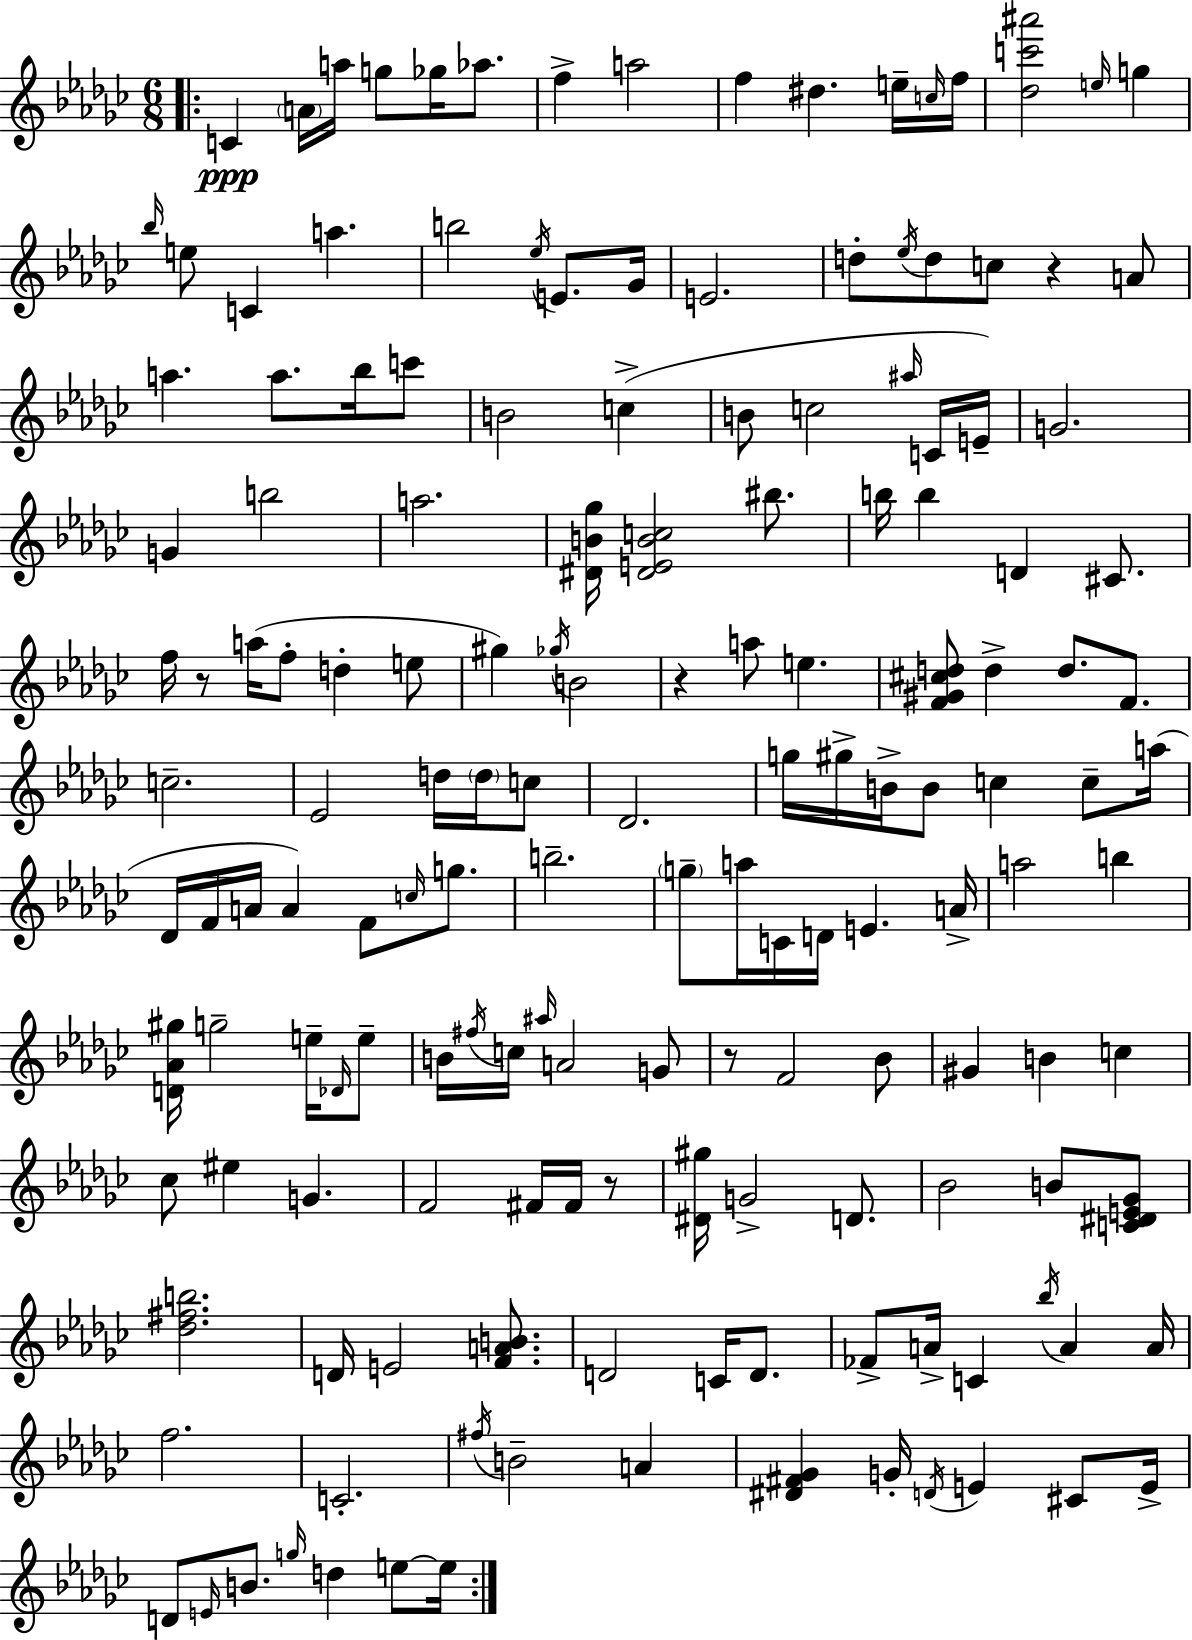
X:1
T:
M:6/8
L:1/8
K:Ebm
|: !ppp!=C2 =A/2 =a/2 =g _g/2 _a3/2 | !accent!f2 =a4 | f2 ^d3 !tenuto!=e/2 {=c/2} f/2 | [d=c'^a']4 {=e/2} =g2 |
{b/2} =e =C2 =a3 | =b4 {/e/2} =E3/2 G/2 | =E6 | .=d {/e/2} =d =c z2 =A |
=a3 =a3/2 b/2 =c' | =B4 (!accent!=c2 | =B =c4 {^a/2} =C/2 !tenuto!=E/2) | =G6 |
=G2 =b4 | =a6 | [^D=Bg]/2 [^D=E=B=c]4 ^b3/2 | =b/2 =b2 =D2 ^C3/2 |
f/2 z (=a/2 .f .=d2 =e | ^g2) {/_g/2} =B4 | z2 =a =e3 | [F^G^c=d] !accent!=d2 =d3/2 F3/2 |
!tenuto!=c6 | E4 =d/2 =d/2 =c | D6 | =g/2 !accent!^g/2 !accent!=B/2 =B =c2 !tenuto!=c (=a/2 |
D/2 F/2 =A/2 =A2) F {=c/2} =g3/2 | !tenuto!=b6 | !tenuto!=g =a/2 =C/2 =D/2 =E3 !accent!=A/2 | =a4 =b2 |
[=DA^g]/2 !tenuto!=g4 !tenuto!=e/2 {_D/2} !tenuto!=e | =B/2 {/^f/2} =c/2 {^a/2} =A4 =G | z F4 B | ^G2 =B2 =c2 |
c ^e2 =G3 | F4 ^F/2 ^F/2 z | [^D^g]/2 !accent!=G4 =D3/2 | B4 =B [=C^D=EG] |
[d^f=b]6 | =D/2 =E4 [F=A=B]3/2 | =D4 =C/2 =D3/2 | !accent!_F !accent!=A/2 =C2 {/b/2} =A2 =A/2 |
f6 | .=C6 | {/^f/2} !tenuto!=B4 =A2 | [^D^FG]2 .=G/2 {/=D/2} =E2 ^C !accent!=E/2 |
=D {=E/2} =B3/2 {=g/2} =d2 =e- =e/2 :|